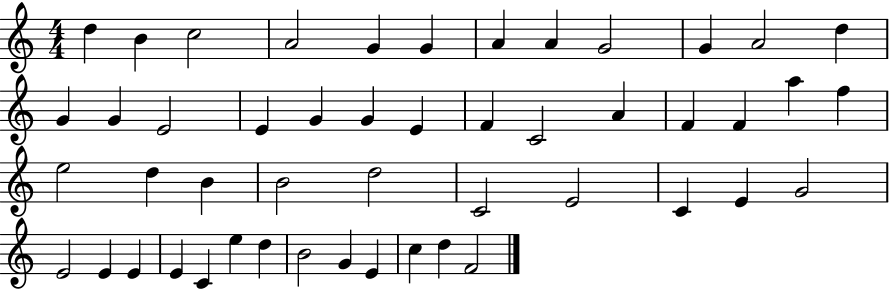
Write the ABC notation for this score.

X:1
T:
M:4/4
L:1/8
K:C
d2 B2 c4 | A4 G2 G2 | A2 A2 G4 | G2 A4 d2 |
G2 G2 E4 | E2 G2 G2 E2 | F2 C4 A2 | F2 F2 a2 f2 |
e4 d2 B2 | B4 d4 | C4 E4 | C2 E2 G4 |
E4 E2 E2 | E2 C2 e2 d2 | B4 G2 E2 | c2 d2 F4 |]